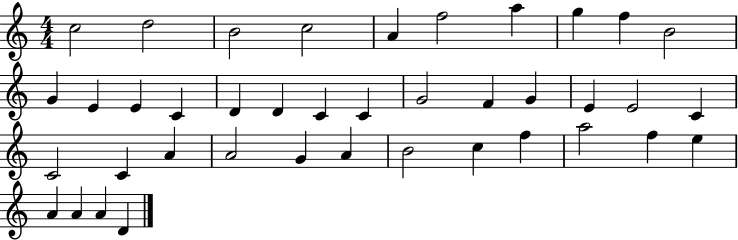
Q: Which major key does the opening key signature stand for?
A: C major